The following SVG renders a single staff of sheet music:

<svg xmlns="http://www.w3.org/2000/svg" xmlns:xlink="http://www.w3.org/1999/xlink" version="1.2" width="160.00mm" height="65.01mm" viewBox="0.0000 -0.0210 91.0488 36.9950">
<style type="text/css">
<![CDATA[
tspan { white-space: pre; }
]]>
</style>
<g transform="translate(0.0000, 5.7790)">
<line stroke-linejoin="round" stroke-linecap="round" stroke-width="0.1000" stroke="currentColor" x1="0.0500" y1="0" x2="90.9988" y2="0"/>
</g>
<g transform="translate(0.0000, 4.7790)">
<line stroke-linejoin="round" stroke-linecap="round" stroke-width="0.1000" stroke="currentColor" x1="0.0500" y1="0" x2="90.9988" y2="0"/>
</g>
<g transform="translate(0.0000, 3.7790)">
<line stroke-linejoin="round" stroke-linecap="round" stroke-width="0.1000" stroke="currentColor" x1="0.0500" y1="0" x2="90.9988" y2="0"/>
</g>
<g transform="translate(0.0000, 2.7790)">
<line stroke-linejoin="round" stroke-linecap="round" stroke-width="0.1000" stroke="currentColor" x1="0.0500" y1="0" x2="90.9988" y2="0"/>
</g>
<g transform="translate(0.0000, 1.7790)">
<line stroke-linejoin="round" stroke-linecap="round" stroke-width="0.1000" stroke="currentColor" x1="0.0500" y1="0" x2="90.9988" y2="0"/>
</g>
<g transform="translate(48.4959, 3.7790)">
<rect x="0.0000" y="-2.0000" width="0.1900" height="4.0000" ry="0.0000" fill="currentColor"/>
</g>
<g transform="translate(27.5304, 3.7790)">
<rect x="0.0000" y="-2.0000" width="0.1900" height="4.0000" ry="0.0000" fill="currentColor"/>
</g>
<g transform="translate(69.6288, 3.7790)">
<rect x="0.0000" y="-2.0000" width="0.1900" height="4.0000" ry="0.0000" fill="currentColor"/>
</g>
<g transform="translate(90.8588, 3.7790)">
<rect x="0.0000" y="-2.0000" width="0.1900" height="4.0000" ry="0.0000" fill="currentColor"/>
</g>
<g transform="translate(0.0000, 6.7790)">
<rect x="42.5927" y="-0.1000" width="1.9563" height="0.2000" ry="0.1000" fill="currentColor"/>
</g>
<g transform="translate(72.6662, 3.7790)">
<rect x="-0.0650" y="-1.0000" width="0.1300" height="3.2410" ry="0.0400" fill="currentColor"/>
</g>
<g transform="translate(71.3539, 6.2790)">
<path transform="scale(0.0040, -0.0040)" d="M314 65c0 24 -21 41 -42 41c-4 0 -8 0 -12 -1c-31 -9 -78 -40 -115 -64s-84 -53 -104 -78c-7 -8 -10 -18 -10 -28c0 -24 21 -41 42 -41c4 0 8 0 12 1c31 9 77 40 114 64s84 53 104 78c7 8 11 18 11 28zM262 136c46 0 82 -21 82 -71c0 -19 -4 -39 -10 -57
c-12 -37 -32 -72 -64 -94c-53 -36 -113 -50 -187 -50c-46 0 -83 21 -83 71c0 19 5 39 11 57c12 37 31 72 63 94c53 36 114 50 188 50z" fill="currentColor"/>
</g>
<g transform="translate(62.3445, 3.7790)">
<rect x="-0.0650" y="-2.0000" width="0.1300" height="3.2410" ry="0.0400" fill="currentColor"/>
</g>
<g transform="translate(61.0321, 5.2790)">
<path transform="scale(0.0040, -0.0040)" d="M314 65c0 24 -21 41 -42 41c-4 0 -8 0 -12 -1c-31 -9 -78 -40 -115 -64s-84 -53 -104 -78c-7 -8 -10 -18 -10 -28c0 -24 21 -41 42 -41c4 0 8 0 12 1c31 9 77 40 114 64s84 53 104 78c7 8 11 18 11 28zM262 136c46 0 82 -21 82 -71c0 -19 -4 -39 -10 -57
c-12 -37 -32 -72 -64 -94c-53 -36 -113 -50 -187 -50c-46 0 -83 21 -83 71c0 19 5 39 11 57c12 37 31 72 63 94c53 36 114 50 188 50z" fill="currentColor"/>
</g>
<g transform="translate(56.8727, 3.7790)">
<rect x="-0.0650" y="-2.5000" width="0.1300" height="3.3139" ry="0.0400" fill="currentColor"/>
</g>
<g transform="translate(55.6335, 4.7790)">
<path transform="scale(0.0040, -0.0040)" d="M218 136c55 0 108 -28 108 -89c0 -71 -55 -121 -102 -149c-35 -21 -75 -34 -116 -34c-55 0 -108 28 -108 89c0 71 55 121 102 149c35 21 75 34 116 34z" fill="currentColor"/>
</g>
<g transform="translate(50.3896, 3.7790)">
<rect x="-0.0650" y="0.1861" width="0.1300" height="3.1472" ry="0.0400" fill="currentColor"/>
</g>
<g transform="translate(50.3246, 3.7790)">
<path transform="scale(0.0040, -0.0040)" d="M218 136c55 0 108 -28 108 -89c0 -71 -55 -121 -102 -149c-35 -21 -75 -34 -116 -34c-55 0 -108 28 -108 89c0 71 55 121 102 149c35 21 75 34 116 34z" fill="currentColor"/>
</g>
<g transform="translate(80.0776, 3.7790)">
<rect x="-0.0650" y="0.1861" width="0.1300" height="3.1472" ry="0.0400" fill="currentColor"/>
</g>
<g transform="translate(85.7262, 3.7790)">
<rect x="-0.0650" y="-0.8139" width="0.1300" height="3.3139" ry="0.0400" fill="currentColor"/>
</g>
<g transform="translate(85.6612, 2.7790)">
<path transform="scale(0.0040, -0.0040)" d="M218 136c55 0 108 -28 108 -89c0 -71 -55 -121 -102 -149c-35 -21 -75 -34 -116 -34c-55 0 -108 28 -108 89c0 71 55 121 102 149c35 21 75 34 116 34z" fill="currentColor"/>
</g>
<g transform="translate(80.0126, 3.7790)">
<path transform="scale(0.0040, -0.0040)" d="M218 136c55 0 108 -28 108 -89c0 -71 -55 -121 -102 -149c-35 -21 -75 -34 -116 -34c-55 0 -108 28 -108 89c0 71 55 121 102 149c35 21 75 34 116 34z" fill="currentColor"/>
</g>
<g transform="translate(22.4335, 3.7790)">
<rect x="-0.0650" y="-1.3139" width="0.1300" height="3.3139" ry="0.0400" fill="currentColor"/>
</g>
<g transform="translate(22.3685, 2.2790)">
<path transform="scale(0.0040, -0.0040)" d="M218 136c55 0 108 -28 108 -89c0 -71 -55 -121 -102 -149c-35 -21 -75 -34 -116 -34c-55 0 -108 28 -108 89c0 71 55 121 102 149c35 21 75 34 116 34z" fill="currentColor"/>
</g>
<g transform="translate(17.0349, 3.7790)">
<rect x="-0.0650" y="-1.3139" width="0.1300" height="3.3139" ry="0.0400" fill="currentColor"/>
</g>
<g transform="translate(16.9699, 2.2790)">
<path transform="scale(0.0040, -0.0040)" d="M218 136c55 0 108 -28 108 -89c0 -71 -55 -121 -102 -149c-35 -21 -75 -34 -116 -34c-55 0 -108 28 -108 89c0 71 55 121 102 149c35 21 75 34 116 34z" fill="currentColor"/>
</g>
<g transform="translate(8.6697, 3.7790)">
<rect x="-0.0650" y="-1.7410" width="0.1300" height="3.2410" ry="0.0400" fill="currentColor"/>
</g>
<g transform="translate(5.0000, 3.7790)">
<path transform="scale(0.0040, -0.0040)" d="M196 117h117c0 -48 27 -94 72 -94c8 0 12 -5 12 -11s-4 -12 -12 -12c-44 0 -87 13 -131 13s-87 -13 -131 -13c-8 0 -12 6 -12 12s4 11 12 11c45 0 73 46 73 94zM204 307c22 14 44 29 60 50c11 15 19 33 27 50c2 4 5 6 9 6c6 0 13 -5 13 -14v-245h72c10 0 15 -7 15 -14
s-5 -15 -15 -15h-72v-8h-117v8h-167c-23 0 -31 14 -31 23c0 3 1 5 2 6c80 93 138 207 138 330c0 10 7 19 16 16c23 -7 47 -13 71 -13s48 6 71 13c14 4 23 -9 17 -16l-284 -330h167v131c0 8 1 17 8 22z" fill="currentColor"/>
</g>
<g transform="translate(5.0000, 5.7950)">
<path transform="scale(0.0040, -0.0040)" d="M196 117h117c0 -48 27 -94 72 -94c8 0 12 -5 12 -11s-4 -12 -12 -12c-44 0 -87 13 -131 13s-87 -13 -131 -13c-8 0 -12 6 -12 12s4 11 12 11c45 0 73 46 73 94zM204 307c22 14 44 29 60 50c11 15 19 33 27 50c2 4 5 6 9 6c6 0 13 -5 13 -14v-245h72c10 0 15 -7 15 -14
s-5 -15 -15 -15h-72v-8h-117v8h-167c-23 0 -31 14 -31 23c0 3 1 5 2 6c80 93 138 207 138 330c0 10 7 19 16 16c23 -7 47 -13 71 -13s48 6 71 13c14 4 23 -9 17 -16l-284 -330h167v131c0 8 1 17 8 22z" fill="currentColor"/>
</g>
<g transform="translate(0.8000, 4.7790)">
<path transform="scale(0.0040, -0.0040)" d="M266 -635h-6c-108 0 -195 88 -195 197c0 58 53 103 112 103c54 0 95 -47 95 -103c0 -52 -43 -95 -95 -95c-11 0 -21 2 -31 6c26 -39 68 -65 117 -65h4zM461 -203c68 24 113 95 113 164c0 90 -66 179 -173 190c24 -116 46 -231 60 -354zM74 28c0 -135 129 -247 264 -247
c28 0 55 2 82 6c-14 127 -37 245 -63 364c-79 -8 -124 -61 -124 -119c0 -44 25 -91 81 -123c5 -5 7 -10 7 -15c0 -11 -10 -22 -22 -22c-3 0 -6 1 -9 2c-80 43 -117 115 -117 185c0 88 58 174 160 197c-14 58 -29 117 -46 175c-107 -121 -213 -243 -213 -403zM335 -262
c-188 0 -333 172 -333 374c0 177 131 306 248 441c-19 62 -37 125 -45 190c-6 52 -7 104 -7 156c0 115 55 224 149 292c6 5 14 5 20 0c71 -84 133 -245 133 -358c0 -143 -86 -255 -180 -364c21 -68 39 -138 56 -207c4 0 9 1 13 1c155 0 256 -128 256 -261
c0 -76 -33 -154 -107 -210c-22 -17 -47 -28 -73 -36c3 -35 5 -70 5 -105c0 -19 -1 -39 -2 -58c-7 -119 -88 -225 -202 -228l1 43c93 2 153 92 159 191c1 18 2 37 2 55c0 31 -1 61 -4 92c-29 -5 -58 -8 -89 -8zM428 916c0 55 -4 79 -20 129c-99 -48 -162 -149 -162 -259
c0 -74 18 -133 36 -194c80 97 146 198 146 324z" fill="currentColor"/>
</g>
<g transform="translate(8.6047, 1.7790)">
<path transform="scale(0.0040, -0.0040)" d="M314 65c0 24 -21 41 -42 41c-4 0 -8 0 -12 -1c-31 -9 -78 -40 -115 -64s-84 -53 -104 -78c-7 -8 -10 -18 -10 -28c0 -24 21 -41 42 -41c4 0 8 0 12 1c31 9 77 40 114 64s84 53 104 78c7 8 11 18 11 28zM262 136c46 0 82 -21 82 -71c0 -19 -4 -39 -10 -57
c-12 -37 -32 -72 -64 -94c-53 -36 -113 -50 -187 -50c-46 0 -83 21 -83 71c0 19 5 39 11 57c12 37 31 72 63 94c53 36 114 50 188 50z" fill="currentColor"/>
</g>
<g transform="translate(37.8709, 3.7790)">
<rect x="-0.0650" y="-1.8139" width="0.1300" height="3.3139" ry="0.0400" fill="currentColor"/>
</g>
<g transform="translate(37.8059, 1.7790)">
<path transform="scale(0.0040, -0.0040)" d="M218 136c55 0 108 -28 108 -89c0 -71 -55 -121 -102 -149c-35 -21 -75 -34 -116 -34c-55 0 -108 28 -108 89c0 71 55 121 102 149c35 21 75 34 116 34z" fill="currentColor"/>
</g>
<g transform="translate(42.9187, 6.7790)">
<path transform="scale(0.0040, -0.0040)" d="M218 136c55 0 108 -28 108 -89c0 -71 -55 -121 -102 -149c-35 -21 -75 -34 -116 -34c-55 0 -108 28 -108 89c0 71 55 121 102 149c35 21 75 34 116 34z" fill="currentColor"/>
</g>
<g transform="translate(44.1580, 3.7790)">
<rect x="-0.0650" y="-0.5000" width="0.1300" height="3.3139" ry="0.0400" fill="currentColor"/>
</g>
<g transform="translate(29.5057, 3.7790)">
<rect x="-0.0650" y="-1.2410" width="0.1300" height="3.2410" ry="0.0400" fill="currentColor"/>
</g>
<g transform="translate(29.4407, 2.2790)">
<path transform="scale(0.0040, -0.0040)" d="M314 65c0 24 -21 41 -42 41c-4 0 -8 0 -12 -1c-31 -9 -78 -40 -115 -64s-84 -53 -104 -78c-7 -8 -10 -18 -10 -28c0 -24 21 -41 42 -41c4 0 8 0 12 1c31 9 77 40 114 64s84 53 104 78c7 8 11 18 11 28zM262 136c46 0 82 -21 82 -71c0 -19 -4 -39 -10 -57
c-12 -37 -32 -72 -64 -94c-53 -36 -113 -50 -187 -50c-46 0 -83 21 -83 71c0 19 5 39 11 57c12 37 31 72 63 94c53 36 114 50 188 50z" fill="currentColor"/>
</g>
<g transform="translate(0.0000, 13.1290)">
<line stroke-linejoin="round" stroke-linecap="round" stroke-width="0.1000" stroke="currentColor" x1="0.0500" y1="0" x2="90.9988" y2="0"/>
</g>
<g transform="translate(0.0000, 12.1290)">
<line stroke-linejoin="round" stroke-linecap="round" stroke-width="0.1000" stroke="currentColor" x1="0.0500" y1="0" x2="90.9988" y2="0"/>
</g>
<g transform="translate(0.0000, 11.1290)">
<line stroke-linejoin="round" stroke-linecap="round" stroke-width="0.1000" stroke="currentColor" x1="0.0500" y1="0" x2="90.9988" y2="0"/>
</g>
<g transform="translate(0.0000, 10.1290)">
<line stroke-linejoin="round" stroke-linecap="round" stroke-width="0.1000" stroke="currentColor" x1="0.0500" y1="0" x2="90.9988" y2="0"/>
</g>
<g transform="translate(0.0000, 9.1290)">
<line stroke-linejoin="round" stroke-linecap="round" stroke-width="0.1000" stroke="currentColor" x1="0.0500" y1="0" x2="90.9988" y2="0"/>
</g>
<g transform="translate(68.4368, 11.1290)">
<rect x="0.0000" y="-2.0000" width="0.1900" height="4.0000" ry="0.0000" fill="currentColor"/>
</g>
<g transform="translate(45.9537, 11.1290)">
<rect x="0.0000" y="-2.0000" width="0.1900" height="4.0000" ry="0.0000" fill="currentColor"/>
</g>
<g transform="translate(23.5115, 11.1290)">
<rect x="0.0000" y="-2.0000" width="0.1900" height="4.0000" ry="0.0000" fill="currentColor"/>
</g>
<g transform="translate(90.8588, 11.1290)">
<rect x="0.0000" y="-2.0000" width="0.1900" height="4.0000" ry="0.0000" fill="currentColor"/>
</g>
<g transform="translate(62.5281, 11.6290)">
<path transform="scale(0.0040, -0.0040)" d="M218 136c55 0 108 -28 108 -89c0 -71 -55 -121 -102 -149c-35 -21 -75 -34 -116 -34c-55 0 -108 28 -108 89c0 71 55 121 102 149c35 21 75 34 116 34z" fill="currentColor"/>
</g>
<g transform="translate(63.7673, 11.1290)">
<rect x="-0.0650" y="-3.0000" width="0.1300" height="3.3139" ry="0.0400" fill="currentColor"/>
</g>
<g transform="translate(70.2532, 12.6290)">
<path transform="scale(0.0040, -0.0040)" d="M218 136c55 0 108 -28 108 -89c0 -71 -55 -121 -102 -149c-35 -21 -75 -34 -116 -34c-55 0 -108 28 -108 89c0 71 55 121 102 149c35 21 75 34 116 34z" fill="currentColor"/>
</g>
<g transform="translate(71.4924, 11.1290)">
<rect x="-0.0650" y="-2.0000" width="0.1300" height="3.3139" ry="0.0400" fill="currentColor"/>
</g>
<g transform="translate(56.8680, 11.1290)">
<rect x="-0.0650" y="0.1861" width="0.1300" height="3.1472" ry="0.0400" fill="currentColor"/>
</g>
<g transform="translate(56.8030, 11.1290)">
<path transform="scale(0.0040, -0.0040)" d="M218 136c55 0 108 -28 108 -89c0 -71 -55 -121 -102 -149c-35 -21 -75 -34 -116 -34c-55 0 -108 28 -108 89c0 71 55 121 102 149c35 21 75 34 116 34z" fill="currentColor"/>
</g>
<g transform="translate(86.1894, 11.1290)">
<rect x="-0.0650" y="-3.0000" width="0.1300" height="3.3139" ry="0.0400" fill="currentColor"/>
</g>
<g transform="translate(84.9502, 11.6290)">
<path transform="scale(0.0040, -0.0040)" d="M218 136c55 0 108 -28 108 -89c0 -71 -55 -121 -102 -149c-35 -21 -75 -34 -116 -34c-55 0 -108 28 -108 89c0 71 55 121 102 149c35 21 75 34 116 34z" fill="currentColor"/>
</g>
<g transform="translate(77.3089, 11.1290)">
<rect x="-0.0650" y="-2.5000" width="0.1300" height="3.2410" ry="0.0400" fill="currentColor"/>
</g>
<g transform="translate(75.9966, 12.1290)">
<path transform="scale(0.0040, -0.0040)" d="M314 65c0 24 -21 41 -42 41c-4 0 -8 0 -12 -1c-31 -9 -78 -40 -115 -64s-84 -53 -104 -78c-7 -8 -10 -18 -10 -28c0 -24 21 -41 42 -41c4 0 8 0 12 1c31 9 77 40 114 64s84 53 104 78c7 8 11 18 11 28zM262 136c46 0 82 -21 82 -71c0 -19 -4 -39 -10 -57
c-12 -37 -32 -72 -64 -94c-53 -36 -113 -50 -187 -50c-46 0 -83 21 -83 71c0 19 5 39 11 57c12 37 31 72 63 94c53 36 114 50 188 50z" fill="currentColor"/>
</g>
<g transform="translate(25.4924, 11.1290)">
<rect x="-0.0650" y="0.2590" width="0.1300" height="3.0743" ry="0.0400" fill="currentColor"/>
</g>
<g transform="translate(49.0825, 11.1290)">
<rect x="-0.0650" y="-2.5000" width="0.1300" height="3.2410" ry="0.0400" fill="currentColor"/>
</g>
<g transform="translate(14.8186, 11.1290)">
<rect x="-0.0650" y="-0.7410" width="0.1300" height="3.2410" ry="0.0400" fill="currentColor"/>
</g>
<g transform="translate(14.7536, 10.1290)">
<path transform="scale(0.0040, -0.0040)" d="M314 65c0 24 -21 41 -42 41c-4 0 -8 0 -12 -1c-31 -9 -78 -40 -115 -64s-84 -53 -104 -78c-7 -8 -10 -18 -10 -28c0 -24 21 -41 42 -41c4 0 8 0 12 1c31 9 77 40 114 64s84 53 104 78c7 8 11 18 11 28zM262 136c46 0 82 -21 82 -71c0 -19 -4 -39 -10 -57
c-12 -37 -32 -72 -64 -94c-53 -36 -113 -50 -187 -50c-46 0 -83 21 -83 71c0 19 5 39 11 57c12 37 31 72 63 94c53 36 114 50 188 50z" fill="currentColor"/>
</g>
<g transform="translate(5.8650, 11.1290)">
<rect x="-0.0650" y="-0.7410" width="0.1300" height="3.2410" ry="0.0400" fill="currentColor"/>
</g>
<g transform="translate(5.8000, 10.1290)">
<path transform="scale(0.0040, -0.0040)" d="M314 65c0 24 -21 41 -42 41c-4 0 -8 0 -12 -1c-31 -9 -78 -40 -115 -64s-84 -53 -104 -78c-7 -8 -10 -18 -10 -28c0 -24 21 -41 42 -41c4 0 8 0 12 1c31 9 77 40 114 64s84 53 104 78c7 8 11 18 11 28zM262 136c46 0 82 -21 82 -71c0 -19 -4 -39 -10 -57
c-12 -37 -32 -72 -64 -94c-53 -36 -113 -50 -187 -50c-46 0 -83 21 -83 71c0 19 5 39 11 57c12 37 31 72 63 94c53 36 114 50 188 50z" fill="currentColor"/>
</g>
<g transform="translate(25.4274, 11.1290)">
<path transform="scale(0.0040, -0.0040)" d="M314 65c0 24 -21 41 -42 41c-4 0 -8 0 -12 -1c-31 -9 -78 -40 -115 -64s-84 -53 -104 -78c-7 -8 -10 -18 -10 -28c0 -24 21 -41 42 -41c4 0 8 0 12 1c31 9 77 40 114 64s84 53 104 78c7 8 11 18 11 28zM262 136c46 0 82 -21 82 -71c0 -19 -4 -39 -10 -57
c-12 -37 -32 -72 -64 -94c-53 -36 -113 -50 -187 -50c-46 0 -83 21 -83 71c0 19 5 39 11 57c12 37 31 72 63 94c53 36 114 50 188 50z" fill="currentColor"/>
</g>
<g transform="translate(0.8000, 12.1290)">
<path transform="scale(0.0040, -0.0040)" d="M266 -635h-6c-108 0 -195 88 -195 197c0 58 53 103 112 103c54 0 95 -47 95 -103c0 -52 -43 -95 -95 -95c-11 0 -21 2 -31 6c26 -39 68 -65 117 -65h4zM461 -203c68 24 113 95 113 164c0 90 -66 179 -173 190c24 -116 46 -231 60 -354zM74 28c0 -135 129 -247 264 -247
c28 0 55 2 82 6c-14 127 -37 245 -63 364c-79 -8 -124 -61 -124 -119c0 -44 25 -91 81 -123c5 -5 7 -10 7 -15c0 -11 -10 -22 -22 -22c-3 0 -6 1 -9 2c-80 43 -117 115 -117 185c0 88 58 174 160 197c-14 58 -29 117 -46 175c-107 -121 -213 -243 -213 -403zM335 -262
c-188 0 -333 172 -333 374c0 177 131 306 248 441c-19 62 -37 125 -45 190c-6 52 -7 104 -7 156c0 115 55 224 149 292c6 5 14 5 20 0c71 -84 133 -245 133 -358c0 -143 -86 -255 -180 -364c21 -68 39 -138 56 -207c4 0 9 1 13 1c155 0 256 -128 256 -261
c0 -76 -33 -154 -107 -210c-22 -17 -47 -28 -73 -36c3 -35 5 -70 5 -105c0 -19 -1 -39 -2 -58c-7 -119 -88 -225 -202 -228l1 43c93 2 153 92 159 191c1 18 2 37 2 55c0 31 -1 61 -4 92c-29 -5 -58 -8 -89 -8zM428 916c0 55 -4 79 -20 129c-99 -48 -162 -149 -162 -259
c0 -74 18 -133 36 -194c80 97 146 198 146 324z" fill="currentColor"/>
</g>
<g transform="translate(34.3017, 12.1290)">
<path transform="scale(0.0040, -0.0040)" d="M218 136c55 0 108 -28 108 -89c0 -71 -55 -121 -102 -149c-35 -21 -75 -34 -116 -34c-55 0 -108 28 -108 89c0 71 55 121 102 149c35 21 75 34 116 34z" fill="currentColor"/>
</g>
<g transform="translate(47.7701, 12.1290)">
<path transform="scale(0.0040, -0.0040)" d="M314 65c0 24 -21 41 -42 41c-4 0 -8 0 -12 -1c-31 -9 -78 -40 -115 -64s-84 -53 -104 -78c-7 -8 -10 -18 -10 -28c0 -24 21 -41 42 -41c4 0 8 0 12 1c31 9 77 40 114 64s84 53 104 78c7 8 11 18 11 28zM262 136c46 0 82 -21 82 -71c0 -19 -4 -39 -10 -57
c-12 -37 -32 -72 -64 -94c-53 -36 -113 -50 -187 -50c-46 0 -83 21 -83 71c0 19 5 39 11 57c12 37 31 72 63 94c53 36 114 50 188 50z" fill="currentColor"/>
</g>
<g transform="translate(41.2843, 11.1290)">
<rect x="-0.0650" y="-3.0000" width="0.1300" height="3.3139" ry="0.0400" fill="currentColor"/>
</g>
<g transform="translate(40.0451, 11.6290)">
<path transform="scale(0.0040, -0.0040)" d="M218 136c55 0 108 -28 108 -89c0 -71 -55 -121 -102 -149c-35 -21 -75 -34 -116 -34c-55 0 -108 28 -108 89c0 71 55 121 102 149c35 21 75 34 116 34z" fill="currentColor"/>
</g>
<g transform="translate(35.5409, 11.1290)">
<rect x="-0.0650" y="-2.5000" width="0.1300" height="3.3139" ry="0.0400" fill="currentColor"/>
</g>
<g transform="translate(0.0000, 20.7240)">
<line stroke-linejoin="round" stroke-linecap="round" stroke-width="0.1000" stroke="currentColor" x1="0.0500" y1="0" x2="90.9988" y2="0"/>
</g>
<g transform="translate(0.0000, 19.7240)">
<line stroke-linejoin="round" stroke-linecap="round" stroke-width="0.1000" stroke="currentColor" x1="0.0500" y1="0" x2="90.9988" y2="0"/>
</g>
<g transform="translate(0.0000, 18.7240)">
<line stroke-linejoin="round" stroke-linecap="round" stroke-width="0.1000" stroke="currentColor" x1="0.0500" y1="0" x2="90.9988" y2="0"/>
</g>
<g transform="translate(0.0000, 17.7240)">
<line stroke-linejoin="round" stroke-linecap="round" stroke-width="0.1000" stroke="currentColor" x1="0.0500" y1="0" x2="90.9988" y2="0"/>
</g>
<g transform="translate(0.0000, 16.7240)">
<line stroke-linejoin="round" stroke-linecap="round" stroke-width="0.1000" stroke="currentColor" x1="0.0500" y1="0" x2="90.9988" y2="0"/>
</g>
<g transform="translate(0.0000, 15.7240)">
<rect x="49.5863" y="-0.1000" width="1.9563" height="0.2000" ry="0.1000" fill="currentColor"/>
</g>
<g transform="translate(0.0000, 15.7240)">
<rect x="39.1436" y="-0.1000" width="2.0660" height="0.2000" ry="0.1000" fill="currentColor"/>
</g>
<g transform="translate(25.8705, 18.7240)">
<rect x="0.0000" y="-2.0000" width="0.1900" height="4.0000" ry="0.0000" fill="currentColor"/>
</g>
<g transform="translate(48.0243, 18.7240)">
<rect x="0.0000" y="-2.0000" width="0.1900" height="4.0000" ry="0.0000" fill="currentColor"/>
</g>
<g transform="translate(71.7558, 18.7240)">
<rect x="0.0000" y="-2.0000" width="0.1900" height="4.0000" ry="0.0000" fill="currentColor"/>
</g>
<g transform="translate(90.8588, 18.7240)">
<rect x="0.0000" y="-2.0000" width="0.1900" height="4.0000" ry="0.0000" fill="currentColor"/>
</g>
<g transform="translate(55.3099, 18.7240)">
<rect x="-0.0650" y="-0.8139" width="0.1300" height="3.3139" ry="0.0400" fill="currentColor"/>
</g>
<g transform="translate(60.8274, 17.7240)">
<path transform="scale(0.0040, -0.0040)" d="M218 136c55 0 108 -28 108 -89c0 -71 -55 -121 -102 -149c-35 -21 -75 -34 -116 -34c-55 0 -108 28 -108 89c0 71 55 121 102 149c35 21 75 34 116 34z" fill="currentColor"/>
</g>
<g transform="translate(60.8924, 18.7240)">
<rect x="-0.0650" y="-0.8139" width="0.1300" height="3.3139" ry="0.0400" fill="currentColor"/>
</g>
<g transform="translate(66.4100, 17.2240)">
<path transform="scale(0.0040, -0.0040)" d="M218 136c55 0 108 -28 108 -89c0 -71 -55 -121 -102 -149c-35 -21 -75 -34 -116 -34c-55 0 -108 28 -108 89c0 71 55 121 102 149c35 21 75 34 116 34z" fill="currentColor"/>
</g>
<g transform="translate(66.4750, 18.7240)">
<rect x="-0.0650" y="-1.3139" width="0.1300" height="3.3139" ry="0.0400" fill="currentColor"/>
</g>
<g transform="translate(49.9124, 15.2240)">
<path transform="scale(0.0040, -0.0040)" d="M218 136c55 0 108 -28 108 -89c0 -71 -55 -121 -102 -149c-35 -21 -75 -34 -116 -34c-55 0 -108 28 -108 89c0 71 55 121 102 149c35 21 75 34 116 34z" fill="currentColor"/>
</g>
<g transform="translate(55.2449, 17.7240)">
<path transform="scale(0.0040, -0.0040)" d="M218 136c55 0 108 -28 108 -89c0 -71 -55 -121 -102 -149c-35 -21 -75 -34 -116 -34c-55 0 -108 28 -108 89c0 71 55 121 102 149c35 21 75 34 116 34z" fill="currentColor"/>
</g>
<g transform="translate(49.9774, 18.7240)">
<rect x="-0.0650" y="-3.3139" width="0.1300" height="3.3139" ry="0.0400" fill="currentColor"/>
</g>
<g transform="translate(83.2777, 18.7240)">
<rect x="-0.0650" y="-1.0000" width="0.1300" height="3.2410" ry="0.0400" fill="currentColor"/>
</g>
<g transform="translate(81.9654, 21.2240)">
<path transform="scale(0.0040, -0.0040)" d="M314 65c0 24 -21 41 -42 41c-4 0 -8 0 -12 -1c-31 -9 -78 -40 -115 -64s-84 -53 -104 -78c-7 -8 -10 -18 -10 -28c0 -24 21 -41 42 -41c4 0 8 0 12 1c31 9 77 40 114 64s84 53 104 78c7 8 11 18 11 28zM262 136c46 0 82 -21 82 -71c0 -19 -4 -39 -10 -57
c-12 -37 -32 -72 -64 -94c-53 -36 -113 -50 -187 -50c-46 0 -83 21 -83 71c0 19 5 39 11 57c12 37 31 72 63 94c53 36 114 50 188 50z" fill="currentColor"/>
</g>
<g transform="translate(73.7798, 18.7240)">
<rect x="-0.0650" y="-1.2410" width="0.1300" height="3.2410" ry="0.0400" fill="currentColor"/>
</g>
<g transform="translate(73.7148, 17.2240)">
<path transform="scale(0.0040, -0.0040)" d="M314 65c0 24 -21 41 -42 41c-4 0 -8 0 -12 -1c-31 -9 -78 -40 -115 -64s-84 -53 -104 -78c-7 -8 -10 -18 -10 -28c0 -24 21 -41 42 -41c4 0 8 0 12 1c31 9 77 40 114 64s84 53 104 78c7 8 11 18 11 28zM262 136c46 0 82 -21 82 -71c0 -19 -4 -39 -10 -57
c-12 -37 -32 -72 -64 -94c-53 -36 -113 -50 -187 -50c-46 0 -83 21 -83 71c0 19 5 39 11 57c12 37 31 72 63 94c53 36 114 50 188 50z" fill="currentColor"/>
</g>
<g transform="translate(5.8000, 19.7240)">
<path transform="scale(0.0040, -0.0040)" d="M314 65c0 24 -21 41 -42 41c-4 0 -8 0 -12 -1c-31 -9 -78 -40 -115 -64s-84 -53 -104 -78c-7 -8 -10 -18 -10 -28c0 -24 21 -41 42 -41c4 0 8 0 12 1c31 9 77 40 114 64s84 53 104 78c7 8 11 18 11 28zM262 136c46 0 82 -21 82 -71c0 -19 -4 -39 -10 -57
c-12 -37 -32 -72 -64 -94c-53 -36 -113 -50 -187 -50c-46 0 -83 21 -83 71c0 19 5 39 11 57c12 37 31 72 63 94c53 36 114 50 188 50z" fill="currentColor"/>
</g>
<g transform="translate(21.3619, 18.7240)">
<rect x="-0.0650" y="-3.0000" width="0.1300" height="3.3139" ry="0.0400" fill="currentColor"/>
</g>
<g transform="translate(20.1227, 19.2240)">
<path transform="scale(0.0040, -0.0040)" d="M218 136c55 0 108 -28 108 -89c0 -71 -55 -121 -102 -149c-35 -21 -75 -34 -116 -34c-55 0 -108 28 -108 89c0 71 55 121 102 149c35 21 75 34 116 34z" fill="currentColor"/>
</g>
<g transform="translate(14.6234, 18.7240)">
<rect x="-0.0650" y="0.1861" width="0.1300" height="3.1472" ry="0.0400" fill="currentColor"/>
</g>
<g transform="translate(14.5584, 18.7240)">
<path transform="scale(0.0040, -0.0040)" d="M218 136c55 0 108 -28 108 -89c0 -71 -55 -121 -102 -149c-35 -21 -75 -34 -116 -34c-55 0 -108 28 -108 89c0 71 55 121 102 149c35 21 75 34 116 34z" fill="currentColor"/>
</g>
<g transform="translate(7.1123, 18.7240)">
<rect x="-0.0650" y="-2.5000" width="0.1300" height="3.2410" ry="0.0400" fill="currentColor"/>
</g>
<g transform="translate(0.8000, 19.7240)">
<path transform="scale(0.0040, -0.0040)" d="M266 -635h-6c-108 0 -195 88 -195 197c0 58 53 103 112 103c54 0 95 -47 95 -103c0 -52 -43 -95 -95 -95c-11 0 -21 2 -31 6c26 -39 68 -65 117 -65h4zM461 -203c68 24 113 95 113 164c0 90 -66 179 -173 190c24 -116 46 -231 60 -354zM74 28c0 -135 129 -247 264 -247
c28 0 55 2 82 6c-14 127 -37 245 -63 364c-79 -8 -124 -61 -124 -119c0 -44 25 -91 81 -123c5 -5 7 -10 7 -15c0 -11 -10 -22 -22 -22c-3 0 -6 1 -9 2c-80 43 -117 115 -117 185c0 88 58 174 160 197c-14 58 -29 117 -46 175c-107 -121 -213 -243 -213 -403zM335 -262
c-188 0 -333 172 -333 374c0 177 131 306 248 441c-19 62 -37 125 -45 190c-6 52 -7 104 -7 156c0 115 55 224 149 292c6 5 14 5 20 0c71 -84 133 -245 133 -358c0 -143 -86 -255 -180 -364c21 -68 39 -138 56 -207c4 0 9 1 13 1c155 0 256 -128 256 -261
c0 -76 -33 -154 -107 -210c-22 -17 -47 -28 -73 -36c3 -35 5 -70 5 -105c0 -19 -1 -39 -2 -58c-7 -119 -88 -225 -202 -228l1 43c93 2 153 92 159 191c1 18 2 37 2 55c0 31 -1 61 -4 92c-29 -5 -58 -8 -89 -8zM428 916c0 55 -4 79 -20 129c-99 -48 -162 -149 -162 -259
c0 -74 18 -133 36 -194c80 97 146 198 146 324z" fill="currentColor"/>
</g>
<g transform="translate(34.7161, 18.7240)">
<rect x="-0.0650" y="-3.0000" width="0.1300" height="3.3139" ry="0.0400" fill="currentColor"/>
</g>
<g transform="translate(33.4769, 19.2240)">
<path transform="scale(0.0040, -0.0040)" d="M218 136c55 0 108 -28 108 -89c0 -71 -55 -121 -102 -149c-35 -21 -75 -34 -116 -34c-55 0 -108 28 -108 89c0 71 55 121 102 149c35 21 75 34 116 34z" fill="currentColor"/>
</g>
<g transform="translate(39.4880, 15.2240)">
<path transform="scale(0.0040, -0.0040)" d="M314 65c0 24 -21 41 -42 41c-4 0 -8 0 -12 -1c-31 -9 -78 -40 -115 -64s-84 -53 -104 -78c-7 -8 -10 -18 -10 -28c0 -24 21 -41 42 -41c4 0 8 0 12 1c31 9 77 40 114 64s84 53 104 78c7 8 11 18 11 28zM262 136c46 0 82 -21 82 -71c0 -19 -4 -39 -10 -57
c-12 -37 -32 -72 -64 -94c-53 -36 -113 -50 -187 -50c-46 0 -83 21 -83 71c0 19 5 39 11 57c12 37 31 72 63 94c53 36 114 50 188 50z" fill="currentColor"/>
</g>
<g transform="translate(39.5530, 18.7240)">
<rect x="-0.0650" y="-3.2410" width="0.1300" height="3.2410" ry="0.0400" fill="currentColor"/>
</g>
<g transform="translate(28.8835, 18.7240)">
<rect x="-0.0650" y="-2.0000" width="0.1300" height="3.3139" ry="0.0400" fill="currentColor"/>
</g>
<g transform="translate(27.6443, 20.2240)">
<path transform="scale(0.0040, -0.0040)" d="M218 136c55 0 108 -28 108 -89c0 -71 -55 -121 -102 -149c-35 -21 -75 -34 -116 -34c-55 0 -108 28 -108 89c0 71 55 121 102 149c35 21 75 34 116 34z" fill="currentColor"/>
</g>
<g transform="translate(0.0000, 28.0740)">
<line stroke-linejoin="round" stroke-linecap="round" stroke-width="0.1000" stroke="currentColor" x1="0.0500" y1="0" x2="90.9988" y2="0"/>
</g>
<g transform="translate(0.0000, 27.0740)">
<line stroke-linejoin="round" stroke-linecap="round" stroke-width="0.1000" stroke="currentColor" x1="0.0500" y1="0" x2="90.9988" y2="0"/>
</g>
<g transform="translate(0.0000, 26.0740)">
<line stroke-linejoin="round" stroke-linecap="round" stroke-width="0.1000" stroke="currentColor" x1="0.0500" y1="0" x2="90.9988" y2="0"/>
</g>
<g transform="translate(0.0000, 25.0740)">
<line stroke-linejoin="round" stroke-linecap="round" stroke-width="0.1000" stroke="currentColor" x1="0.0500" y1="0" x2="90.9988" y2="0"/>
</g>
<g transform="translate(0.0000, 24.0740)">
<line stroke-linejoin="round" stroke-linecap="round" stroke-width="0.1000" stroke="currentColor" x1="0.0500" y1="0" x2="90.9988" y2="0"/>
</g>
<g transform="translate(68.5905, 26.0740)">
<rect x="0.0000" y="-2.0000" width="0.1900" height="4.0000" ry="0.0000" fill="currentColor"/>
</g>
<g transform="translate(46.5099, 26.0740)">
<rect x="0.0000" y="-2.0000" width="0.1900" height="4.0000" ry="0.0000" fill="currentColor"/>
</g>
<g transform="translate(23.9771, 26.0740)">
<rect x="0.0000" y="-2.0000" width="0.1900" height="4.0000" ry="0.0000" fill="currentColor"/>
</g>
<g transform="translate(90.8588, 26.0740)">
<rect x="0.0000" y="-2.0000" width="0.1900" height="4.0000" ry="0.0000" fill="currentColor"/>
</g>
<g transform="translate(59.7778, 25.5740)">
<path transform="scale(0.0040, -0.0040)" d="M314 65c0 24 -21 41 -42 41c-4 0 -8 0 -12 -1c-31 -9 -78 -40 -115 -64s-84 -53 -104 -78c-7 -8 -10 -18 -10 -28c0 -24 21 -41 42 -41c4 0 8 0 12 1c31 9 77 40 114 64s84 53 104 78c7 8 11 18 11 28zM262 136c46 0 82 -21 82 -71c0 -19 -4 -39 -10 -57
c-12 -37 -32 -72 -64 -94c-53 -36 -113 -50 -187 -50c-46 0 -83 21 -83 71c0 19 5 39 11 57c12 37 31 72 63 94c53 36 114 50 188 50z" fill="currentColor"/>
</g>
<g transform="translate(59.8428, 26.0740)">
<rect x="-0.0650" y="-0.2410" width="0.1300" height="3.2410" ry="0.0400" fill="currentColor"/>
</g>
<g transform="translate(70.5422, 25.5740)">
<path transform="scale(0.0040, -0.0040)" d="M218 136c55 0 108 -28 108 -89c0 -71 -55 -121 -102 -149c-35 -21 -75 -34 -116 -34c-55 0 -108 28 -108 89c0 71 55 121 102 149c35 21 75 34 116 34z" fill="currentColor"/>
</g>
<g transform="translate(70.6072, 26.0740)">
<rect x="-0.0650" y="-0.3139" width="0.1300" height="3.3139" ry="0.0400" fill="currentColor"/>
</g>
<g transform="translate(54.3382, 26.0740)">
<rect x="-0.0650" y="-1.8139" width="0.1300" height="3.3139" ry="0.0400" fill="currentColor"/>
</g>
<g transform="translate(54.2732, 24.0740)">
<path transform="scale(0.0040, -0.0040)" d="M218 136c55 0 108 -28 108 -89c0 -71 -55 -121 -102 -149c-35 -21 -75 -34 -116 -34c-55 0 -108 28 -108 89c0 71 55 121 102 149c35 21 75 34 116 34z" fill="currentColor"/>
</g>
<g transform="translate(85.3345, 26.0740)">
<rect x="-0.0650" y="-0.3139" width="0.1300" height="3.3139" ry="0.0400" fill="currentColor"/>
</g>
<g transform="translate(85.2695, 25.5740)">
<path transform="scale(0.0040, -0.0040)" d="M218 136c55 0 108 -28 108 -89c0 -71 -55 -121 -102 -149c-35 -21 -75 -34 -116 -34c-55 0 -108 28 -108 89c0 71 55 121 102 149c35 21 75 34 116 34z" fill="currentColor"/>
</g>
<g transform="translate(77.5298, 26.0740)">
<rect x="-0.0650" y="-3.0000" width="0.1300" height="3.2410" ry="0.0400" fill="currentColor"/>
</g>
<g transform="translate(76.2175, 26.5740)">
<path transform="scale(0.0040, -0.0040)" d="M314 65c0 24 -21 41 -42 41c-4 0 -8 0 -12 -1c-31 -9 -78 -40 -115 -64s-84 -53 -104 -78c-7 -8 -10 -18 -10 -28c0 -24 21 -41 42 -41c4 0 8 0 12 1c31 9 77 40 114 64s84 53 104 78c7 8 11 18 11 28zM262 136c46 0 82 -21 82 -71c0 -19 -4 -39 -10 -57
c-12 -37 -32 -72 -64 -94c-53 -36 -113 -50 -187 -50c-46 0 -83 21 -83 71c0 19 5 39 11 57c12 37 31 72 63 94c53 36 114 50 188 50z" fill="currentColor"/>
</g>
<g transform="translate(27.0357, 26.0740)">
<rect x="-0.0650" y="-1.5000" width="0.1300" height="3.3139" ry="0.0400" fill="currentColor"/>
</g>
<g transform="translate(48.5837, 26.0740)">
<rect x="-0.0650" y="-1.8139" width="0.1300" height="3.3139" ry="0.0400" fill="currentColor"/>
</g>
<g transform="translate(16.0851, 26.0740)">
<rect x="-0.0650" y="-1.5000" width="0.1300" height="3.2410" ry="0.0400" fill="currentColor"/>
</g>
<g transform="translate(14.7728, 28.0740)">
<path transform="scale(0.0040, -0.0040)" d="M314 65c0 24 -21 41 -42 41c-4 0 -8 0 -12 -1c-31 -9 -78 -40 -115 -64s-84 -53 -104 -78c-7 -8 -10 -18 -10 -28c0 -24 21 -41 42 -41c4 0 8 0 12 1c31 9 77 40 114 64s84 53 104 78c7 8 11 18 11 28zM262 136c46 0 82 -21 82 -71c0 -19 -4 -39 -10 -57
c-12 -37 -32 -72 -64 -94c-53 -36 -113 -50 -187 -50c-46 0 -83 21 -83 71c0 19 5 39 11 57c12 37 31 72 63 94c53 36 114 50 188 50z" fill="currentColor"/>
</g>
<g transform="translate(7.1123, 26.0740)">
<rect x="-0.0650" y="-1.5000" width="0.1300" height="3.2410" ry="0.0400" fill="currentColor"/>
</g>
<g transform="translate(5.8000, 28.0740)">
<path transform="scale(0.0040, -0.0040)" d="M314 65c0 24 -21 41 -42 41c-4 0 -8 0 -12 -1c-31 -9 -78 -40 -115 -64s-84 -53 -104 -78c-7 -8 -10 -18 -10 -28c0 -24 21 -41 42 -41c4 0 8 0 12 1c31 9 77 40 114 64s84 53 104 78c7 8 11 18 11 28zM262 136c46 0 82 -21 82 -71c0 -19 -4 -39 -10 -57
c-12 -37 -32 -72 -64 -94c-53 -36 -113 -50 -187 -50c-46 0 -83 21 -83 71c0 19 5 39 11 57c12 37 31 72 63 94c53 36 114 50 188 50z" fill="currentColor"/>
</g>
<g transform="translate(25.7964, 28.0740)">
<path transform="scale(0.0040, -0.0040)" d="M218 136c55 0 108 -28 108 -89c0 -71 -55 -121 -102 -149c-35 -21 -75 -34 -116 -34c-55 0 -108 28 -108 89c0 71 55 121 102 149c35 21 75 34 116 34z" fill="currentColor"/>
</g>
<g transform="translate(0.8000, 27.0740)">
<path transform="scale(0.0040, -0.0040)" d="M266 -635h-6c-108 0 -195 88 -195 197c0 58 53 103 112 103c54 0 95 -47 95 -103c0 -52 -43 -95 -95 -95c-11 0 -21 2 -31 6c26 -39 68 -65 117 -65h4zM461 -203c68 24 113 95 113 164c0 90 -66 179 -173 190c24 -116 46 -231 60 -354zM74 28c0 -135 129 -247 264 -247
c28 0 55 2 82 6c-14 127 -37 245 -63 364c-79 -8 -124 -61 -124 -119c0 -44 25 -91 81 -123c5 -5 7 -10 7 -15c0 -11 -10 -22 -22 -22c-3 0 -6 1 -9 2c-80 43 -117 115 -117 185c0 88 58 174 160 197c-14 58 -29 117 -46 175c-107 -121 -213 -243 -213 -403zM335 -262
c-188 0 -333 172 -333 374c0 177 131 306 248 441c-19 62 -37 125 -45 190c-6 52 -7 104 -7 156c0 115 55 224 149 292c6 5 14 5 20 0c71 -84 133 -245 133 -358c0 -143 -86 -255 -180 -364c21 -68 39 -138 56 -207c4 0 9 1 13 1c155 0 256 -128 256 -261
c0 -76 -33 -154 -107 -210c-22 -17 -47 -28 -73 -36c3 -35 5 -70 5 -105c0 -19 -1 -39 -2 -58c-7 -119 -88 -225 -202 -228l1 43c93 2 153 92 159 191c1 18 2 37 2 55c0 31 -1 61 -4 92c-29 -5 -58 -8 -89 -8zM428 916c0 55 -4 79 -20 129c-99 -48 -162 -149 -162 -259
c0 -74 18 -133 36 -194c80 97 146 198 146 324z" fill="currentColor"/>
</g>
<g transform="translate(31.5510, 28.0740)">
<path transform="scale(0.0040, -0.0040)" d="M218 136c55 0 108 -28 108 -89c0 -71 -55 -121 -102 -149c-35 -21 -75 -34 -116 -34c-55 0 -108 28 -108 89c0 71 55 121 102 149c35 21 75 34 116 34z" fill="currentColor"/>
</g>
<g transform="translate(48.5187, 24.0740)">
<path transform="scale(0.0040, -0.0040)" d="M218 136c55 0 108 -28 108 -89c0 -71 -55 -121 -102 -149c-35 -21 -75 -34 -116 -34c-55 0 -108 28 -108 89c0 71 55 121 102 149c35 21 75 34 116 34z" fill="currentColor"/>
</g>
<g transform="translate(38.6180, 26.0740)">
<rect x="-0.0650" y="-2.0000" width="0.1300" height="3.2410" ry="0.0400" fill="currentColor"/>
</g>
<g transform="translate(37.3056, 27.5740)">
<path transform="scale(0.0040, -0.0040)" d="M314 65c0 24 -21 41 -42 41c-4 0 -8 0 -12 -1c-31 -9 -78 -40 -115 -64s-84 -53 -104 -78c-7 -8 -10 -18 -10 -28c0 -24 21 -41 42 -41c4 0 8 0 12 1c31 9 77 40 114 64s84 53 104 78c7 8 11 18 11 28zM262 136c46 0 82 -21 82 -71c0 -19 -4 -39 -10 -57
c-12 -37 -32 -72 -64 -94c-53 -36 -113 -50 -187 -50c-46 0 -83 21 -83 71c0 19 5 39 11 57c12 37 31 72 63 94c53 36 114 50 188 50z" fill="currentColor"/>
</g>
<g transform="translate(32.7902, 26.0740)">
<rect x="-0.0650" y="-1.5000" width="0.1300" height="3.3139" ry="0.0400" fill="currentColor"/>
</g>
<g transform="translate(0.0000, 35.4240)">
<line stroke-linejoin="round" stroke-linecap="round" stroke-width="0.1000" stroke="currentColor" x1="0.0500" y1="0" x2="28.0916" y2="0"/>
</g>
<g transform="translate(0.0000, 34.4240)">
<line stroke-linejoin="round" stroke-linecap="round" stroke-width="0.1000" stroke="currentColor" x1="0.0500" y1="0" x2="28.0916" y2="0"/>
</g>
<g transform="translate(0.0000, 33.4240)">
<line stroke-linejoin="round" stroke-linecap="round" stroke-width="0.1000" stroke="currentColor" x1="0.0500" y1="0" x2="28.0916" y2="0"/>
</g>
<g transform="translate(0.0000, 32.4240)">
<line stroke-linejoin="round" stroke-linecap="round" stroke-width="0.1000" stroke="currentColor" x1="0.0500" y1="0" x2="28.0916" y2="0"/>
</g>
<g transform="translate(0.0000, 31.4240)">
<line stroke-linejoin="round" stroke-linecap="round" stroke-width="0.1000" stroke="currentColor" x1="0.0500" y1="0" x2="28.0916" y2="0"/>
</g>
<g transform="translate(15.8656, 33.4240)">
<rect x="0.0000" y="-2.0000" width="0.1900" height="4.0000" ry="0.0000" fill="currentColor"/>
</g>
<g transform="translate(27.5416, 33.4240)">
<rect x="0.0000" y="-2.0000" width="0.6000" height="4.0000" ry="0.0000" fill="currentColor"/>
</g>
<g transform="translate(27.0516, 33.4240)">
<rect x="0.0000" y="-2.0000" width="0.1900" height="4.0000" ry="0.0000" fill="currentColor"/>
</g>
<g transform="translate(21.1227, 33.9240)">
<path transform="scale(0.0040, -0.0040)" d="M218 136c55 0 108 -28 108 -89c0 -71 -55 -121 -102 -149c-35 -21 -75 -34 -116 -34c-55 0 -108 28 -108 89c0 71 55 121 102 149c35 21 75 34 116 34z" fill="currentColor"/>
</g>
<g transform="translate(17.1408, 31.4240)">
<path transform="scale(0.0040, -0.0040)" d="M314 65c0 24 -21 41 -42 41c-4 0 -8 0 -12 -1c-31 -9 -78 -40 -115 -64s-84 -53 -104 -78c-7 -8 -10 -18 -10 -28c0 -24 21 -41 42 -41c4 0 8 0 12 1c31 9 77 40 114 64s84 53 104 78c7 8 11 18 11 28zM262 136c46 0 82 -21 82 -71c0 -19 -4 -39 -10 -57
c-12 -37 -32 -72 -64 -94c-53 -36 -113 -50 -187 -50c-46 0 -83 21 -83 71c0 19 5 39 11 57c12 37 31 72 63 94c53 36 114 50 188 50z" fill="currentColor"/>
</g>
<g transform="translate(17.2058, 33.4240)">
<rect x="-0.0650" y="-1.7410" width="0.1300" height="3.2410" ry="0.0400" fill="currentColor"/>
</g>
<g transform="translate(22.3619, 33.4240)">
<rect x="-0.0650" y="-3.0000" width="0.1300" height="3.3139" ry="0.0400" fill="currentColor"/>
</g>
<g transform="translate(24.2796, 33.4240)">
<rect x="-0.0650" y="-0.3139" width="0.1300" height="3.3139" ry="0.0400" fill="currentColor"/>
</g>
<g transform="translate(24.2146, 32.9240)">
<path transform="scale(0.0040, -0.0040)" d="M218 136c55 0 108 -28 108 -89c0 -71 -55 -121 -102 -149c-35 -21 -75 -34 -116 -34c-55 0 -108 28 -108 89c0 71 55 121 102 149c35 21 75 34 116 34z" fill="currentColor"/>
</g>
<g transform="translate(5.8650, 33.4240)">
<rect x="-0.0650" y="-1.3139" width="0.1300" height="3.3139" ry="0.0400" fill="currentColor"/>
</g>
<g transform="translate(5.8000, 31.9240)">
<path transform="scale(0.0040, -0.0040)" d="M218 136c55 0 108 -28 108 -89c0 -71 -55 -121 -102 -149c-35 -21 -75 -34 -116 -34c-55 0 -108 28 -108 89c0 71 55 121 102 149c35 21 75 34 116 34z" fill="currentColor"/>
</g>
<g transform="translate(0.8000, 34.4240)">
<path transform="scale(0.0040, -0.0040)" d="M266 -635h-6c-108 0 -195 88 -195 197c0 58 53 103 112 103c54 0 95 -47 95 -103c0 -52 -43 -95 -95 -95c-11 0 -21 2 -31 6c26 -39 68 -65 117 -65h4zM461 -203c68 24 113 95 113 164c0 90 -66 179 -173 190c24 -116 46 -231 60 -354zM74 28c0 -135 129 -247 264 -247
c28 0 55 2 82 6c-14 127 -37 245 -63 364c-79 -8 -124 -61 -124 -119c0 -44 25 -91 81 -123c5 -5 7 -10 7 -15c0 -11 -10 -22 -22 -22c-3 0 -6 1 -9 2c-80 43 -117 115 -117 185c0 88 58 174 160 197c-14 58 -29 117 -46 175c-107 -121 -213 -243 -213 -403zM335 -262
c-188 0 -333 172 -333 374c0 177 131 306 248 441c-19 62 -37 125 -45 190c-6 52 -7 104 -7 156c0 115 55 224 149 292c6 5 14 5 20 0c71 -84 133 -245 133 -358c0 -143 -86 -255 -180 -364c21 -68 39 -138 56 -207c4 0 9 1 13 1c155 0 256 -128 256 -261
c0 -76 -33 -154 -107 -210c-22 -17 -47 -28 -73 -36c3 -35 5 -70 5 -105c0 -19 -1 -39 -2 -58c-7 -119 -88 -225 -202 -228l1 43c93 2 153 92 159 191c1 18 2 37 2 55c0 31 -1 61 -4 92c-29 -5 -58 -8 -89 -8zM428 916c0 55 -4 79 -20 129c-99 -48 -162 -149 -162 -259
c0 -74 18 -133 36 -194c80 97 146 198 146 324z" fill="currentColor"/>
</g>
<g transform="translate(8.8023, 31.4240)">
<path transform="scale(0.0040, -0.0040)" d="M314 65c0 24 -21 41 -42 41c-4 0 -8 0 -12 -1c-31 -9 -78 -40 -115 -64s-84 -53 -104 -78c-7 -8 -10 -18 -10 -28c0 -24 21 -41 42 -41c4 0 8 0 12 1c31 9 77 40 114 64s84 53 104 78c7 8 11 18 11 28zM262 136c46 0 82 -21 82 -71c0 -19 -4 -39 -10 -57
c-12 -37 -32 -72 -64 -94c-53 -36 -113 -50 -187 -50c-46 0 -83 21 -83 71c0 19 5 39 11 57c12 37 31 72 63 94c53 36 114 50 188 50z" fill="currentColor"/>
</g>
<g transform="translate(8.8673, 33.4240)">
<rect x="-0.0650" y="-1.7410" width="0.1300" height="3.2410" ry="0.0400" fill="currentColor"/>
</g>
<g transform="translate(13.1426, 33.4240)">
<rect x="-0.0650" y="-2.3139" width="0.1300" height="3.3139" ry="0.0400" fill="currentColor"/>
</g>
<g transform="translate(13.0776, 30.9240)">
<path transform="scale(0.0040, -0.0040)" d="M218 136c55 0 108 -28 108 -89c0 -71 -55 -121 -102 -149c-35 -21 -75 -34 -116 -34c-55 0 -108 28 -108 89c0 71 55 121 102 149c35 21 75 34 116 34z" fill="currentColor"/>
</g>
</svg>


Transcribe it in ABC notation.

X:1
T:
M:4/4
L:1/8
K:C
f4 e2 e2 | e4 f2 C2 | B2 G2 F4 | D4 B2 d2 |
d4 d4 | B4 G2 A2 | G4 B2 A2 | F2 G4 A2 |
G4 B2 A2 | F2 A2 b4 | b2 d2 d2 e2 | e4 D4 |
E4 E4 | E2 E2 F4 | f2 f2 c4 | c2 A4 c2 |
e2 f4 g2 | f4 A2 c2 |]